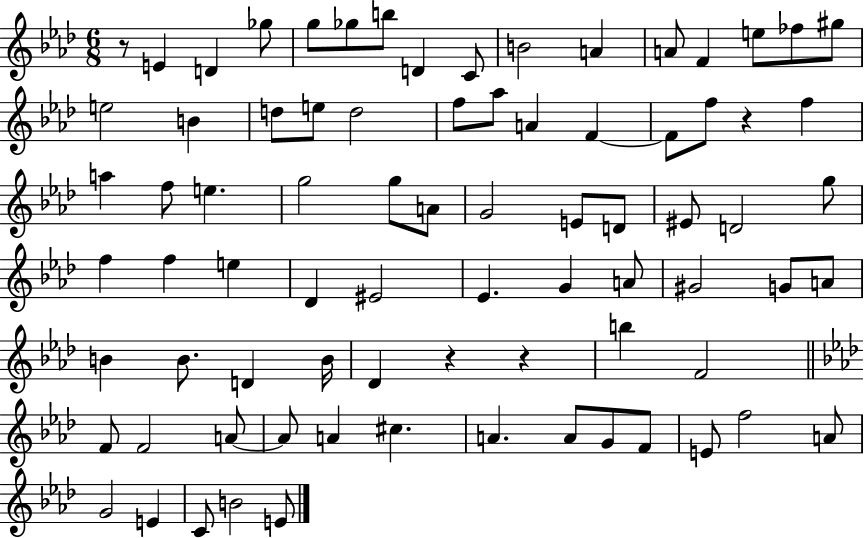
X:1
T:
M:6/8
L:1/8
K:Ab
z =E2 =D2 _g | g _g =b =D2 C | =B4 =A2 | =A F2 =e _f ^g |
=e4 =B2 | =d =e =d4 | f a =A2 F2- | F f z2 f2 |
=a2 f =e3 | g4 g =A | G4 =E =D | ^E =D4 g |
f2 f2 =e2 | D2 ^E4 | E3 G2 =A | ^G4 =G =A |
=B2 =B3/2 =D2 =B/2 | D2 z2 z2 | =b2 F4 ||
K:Ab
F F4 =A- | =A =A2 ^c3 | =A3 =A G F | =E f4 =A |
G4 =E2 | C =B4 =E |]